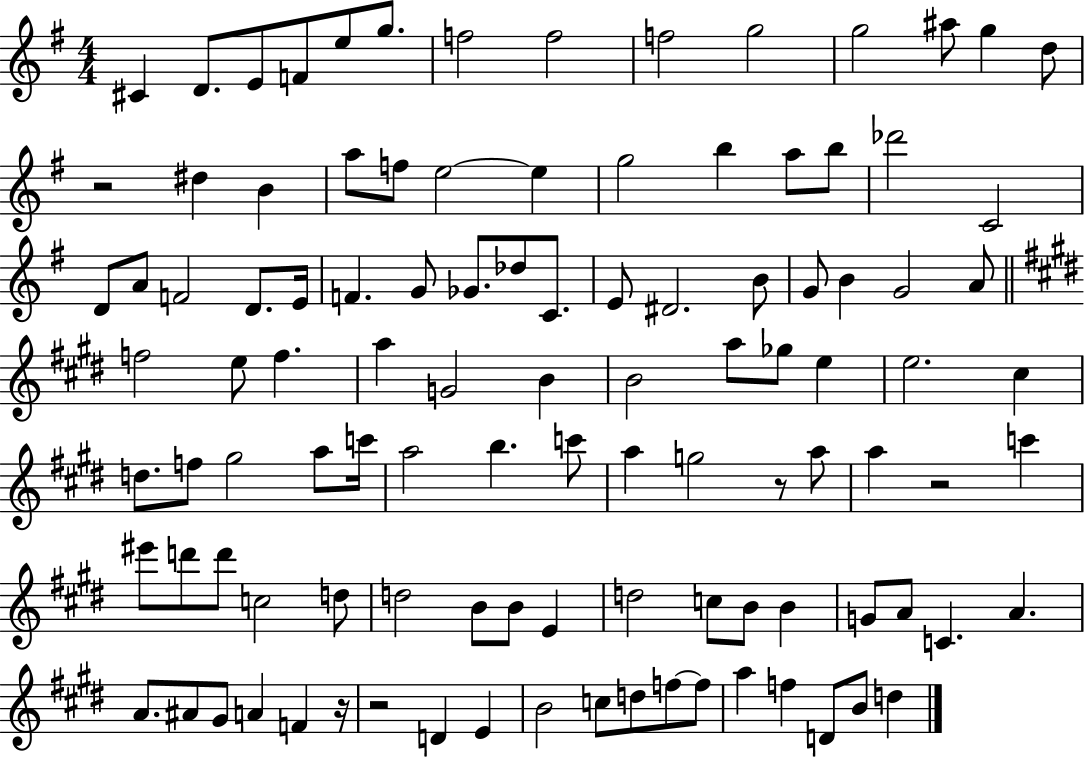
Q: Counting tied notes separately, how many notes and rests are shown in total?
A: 107